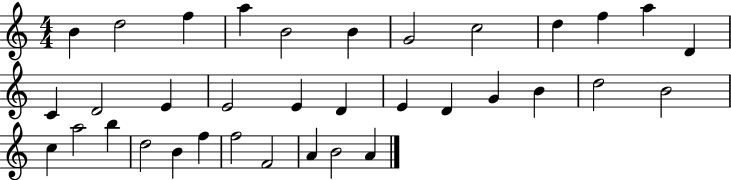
X:1
T:
M:4/4
L:1/8
K:C
B2 d4 f2 | a2 B4 B2 | G4 c4 | d2 f2 a2 D2 |
C2 D4 E2 | E4 E2 D2 | E2 D2 G2 B2 | d4 B4 |
c2 a4 b2 | d4 B2 f2 | f4 F4 | A2 B4 A2 |]